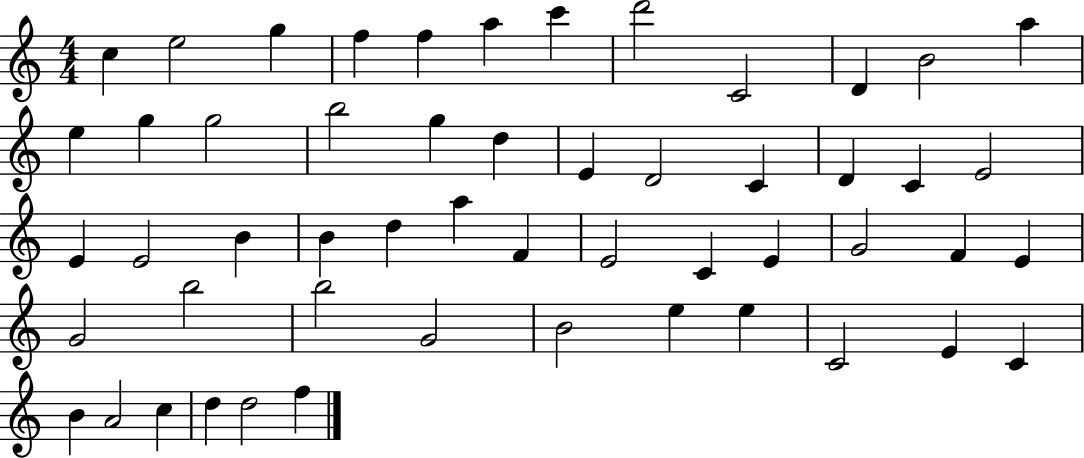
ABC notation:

X:1
T:
M:4/4
L:1/8
K:C
c2 e4 g2 | f2 f2 a2 c'2 | d'4 C4 | D2 B4 a2 |
e2 g2 g4 | b4 g2 d2 | E2 D4 C2 | D2 C2 E4 |
E2 E4 B2 | B2 d2 a2 F2 | E4 C2 E2 | G4 F2 E2 |
G4 b4 | b4 G4 | B4 e2 e2 | C4 E2 C2 |
B2 A4 c2 | d2 d4 f2 |]